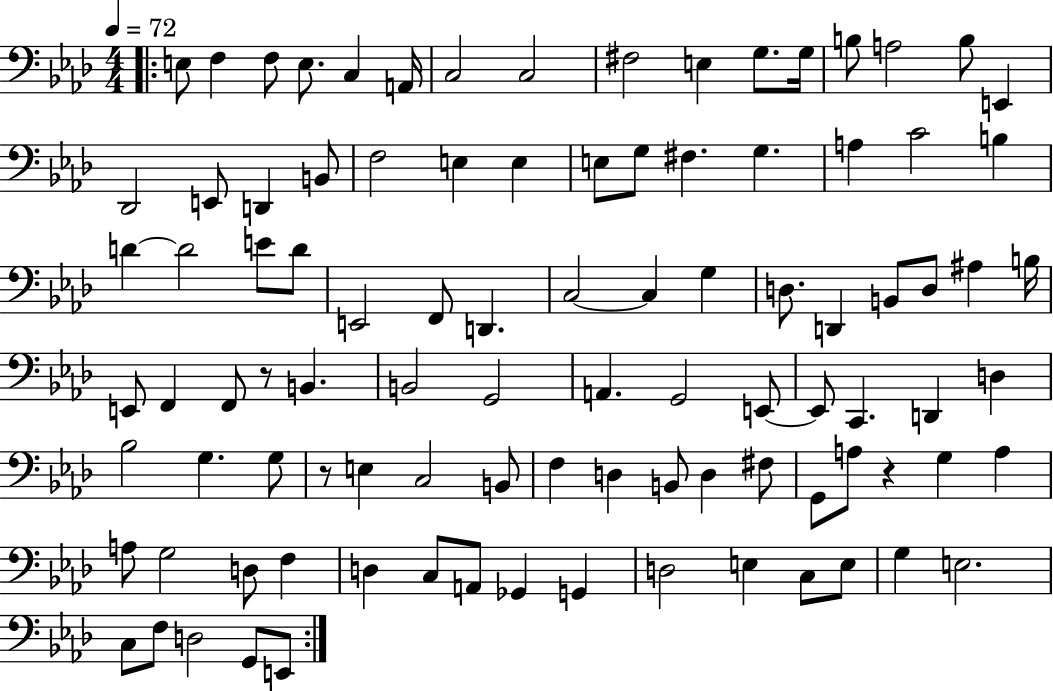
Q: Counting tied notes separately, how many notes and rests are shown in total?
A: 97